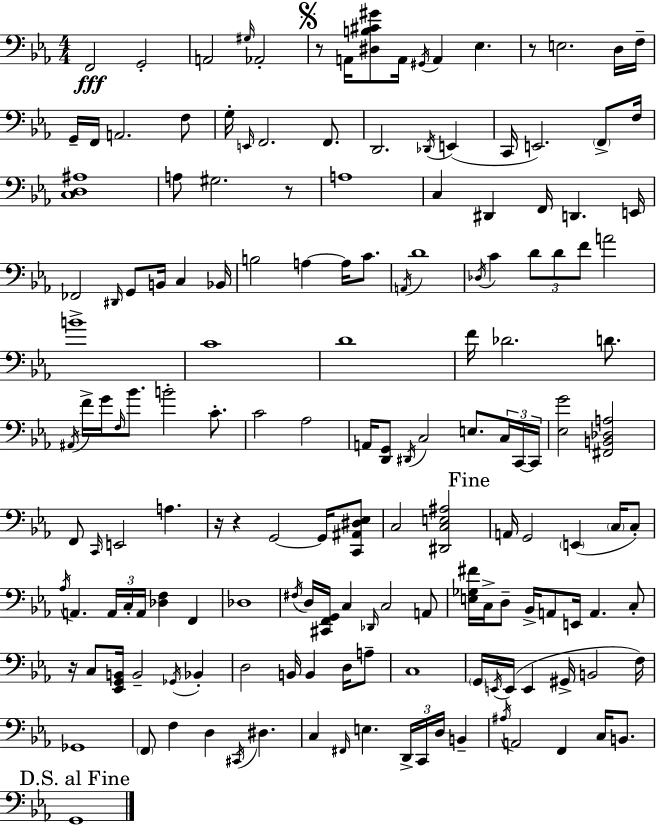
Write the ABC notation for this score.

X:1
T:
M:4/4
L:1/8
K:Eb clef=bass
!fff!F,,4 .G,,4 | =A,,4 {^G,/2} ._A,,4 !segno!| z =A,,/2 [^D,=B,^C^G] =A,,/2 {/^G,,/2} =A,,2 E,3 | z =E,6 D,/2 !tenuto!F,/2 |
!tenuto!G,,/2 F,,/2 =A,,6 F, | .G,/2 {=E,,/2} F,,6 F,,3/2 | D,,6 {/_D,,/2} (=E,,2 | C,,/2 =E,,6) !accent!F,, F,/2 |
[C,D,^A,]8 | =A, ^G,6 z | =A,8 | C,2 ^D,,2 F,,/2 =D,,3 =E,,/2 |
_F,,4 {^D,,/2} G,, =B,,/2 C,2 _B,,/2 | =B,4 =A,2- =A,/2 C3/2 | {/=A,,/2} D8 | {/_D,/2} C2 (3=D =D F =A4 |
!accent!=B8 | C8 | D8 | F/2 _D6 =D3/2 |
{/^A,,/2} !accent!F/2 G/2 {F,/2} B3/2 .=B4 .C3/2 | C4 A,4 | =A,,/2 [D,,G,,] {/^D,,/2} C,4 =E,3/2 (3C,/2 C,,/2- C,,/2 | [E,G]4 [^F,,=B,,_D,=A,]4 |
F,, {C,,/2} =E,,4 =A,3 | z/2 z2 G,,4- G,,/2 [C,,^A,,^D,E,] | C,4 [^D,,C,=E,^A,]4 "^Fine"| =A,,/2 G,,4 (=E,,2 C,/2 .C,) |
{/A,/2} =A,,3 (3=A,,/2 .C,/2 =A,,/2 [_D,F,]2 F,,2 | _D,8 | {/^F,/2} D,/2 [^C,,=F,,G,,]/2 =C,2 {_D,,/2} =C,4 =A,, | [=E,_G,^F]/2 !accent!C,/2 !tenuto!D, !accent!B,,/2 =A,, =E,,/2 =A,,3 .C, |
z/2 C, [E,,G,,=B,,]/2 !tenuto!=B,,4 {/_G,,/2} ._B,,2 | D,4 =B,,/2 =B,,2 D,/2 !tenuto!=A, | C,8 | G,,/2 {/=E,,/2} (=E,,/2 =E,,2 !accent!^G,,/2 =B,,4 F,/2) |
_G,,8 | F,, F,2 D,2 {/^C,,/2} ^D,3 | C,2 {^F,,/2} =E,3 (3!accent!D,,/2 C,,/2 D,/2 !tenuto!=B,,2 | {/^A,/2} =A,,4 F,,2 C,/2 =B,,3/2 |
G,,8 "^D.S. al Fine"|]